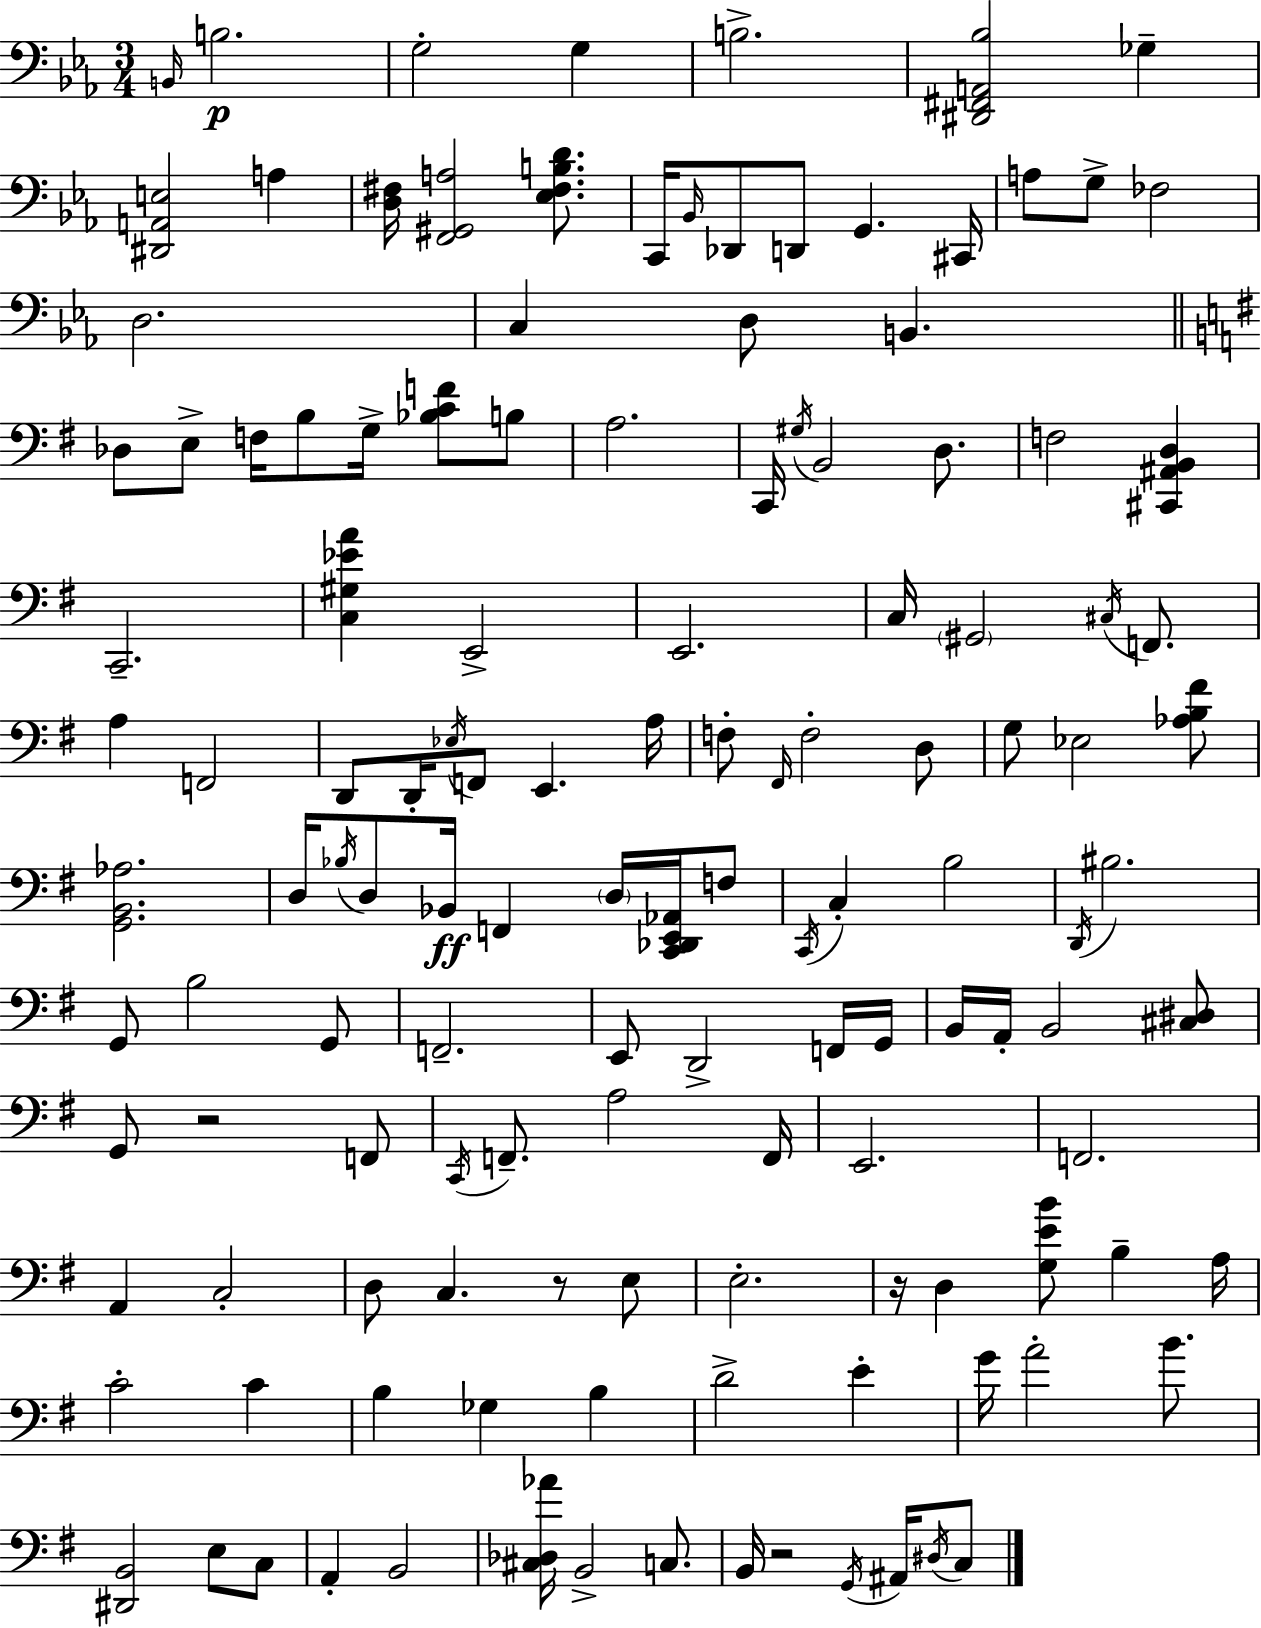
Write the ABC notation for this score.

X:1
T:
M:3/4
L:1/8
K:Cm clef=bass
{=B,,/2} !p!=B,6 | .G,4 G,2 | !accent!=B,6 | [^D,,^F,,=A,,B,]4 !tenuto!_G,2 |
[^D,,=A,,=E,]4 =A,2 | [D,^F,]/2 [=F,,^G,,=A,]4 [E,^F,=B,D]3/2 | C,,/2 {B,,/2} _D,, =D,, G,,3 ^C,,/2 | =A, !accent!G, _F,4 |
D,6 | C,2 D, =B,,3 ||
K:G clef=bass
_D, !accent!E, =F,/2 B, !accent!G,/2 [_B,C=F] =B, | A,6 | C,,/2 {/^G,/2} B,,4 D,3/2 | =F,4 [^C,,^A,,B,,D,]2 |
!tenuto!C,,6 | [C,^G,_EA]2 !accent!=E,,4 | E,,6 | C,/2 ^G,,4 {/^C,/2} =F,,3/2 |
A,2 =F,,4 | D,, .D,,/2 {/_E,/2} =F,, =E,,3 A,/2 | .=F, {^F,,/2} .=F,4 D, | G, _E,4 [_A,B,F] |
[G,,B,,_A,]6 | D,/2 {/_B,/2} D, !ff!_B,,/2 =F,,2 D,/2 [C,,_D,,E,,_A,,]/2 =F, | {/C,,/2} .C,2 B,4 | {/D,,/2} ^B,6 |
G,, B,4 G,, | !tenuto!=F,,6 | E,, !accent!D,,4 =F,,/2 G,,/2 | B,,/2 .A,,/2 B,,4 [^C,^D,] |
G,, z4 =F,, | {/C,,/2} !tenuto!=F,,3/2 A,4 =F,,/2 | E,,6 | =F,,6 |
A,,2 .C,4 | D, C,3 z E, | .E,6 | z/2 D,2 [G,EB] !tenuto!B,2 A,/2 |
.C4 C2 | B,2 _G,2 B,2 | !accent!D4 .E2 | G/2 .A4 B3/2 |
[^D,,B,,]4 E, C, | .A,,2 B,,4 | [^C,_D,_A]/2 !accent!B,,4 =C,3/2 | B,,/2 z4 {/G,,/2} ^A,,/2 {/^D,/2} C, |]